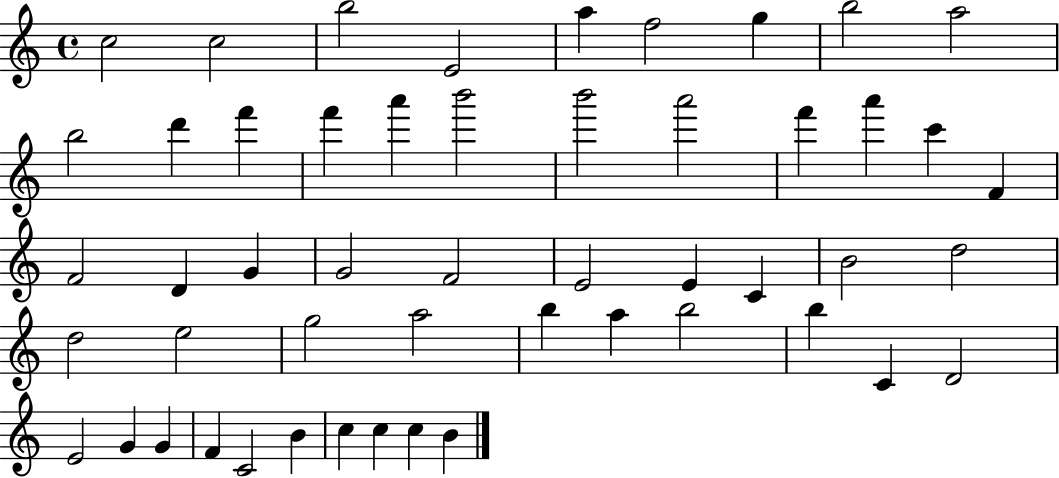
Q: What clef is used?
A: treble